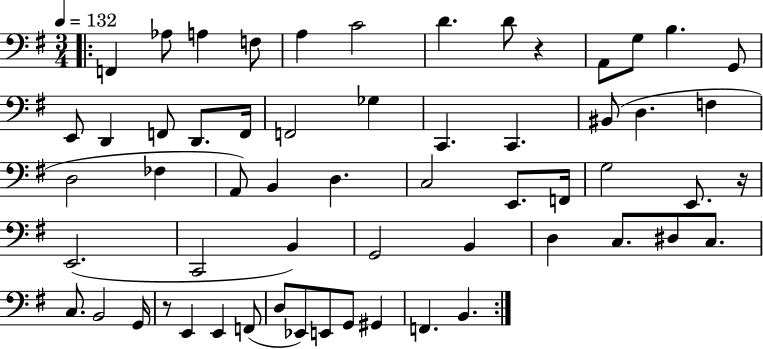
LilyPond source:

{
  \clef bass
  \numericTimeSignature
  \time 3/4
  \key g \major
  \tempo 4 = 132
  \repeat volta 2 { \bar ".|:" f,4 aes8 a4 f8 | a4 c'2 | d'4. d'8 r4 | a,8 g8 b4. g,8 | \break e,8 d,4 f,8 d,8. f,16 | f,2 ges4 | c,4. c,4. | bis,8( d4. f4 | \break d2 fes4 | a,8) b,4 d4. | c2 e,8. f,16 | g2 e,8. r16 | \break e,2.( | c,2 b,4) | g,2 b,4 | d4 c8. dis8 c8. | \break c8. b,2 g,16 | r8 e,4 e,4 f,8( | d8 ees,8) e,8 g,8 gis,4 | f,4. b,4. | \break }
}